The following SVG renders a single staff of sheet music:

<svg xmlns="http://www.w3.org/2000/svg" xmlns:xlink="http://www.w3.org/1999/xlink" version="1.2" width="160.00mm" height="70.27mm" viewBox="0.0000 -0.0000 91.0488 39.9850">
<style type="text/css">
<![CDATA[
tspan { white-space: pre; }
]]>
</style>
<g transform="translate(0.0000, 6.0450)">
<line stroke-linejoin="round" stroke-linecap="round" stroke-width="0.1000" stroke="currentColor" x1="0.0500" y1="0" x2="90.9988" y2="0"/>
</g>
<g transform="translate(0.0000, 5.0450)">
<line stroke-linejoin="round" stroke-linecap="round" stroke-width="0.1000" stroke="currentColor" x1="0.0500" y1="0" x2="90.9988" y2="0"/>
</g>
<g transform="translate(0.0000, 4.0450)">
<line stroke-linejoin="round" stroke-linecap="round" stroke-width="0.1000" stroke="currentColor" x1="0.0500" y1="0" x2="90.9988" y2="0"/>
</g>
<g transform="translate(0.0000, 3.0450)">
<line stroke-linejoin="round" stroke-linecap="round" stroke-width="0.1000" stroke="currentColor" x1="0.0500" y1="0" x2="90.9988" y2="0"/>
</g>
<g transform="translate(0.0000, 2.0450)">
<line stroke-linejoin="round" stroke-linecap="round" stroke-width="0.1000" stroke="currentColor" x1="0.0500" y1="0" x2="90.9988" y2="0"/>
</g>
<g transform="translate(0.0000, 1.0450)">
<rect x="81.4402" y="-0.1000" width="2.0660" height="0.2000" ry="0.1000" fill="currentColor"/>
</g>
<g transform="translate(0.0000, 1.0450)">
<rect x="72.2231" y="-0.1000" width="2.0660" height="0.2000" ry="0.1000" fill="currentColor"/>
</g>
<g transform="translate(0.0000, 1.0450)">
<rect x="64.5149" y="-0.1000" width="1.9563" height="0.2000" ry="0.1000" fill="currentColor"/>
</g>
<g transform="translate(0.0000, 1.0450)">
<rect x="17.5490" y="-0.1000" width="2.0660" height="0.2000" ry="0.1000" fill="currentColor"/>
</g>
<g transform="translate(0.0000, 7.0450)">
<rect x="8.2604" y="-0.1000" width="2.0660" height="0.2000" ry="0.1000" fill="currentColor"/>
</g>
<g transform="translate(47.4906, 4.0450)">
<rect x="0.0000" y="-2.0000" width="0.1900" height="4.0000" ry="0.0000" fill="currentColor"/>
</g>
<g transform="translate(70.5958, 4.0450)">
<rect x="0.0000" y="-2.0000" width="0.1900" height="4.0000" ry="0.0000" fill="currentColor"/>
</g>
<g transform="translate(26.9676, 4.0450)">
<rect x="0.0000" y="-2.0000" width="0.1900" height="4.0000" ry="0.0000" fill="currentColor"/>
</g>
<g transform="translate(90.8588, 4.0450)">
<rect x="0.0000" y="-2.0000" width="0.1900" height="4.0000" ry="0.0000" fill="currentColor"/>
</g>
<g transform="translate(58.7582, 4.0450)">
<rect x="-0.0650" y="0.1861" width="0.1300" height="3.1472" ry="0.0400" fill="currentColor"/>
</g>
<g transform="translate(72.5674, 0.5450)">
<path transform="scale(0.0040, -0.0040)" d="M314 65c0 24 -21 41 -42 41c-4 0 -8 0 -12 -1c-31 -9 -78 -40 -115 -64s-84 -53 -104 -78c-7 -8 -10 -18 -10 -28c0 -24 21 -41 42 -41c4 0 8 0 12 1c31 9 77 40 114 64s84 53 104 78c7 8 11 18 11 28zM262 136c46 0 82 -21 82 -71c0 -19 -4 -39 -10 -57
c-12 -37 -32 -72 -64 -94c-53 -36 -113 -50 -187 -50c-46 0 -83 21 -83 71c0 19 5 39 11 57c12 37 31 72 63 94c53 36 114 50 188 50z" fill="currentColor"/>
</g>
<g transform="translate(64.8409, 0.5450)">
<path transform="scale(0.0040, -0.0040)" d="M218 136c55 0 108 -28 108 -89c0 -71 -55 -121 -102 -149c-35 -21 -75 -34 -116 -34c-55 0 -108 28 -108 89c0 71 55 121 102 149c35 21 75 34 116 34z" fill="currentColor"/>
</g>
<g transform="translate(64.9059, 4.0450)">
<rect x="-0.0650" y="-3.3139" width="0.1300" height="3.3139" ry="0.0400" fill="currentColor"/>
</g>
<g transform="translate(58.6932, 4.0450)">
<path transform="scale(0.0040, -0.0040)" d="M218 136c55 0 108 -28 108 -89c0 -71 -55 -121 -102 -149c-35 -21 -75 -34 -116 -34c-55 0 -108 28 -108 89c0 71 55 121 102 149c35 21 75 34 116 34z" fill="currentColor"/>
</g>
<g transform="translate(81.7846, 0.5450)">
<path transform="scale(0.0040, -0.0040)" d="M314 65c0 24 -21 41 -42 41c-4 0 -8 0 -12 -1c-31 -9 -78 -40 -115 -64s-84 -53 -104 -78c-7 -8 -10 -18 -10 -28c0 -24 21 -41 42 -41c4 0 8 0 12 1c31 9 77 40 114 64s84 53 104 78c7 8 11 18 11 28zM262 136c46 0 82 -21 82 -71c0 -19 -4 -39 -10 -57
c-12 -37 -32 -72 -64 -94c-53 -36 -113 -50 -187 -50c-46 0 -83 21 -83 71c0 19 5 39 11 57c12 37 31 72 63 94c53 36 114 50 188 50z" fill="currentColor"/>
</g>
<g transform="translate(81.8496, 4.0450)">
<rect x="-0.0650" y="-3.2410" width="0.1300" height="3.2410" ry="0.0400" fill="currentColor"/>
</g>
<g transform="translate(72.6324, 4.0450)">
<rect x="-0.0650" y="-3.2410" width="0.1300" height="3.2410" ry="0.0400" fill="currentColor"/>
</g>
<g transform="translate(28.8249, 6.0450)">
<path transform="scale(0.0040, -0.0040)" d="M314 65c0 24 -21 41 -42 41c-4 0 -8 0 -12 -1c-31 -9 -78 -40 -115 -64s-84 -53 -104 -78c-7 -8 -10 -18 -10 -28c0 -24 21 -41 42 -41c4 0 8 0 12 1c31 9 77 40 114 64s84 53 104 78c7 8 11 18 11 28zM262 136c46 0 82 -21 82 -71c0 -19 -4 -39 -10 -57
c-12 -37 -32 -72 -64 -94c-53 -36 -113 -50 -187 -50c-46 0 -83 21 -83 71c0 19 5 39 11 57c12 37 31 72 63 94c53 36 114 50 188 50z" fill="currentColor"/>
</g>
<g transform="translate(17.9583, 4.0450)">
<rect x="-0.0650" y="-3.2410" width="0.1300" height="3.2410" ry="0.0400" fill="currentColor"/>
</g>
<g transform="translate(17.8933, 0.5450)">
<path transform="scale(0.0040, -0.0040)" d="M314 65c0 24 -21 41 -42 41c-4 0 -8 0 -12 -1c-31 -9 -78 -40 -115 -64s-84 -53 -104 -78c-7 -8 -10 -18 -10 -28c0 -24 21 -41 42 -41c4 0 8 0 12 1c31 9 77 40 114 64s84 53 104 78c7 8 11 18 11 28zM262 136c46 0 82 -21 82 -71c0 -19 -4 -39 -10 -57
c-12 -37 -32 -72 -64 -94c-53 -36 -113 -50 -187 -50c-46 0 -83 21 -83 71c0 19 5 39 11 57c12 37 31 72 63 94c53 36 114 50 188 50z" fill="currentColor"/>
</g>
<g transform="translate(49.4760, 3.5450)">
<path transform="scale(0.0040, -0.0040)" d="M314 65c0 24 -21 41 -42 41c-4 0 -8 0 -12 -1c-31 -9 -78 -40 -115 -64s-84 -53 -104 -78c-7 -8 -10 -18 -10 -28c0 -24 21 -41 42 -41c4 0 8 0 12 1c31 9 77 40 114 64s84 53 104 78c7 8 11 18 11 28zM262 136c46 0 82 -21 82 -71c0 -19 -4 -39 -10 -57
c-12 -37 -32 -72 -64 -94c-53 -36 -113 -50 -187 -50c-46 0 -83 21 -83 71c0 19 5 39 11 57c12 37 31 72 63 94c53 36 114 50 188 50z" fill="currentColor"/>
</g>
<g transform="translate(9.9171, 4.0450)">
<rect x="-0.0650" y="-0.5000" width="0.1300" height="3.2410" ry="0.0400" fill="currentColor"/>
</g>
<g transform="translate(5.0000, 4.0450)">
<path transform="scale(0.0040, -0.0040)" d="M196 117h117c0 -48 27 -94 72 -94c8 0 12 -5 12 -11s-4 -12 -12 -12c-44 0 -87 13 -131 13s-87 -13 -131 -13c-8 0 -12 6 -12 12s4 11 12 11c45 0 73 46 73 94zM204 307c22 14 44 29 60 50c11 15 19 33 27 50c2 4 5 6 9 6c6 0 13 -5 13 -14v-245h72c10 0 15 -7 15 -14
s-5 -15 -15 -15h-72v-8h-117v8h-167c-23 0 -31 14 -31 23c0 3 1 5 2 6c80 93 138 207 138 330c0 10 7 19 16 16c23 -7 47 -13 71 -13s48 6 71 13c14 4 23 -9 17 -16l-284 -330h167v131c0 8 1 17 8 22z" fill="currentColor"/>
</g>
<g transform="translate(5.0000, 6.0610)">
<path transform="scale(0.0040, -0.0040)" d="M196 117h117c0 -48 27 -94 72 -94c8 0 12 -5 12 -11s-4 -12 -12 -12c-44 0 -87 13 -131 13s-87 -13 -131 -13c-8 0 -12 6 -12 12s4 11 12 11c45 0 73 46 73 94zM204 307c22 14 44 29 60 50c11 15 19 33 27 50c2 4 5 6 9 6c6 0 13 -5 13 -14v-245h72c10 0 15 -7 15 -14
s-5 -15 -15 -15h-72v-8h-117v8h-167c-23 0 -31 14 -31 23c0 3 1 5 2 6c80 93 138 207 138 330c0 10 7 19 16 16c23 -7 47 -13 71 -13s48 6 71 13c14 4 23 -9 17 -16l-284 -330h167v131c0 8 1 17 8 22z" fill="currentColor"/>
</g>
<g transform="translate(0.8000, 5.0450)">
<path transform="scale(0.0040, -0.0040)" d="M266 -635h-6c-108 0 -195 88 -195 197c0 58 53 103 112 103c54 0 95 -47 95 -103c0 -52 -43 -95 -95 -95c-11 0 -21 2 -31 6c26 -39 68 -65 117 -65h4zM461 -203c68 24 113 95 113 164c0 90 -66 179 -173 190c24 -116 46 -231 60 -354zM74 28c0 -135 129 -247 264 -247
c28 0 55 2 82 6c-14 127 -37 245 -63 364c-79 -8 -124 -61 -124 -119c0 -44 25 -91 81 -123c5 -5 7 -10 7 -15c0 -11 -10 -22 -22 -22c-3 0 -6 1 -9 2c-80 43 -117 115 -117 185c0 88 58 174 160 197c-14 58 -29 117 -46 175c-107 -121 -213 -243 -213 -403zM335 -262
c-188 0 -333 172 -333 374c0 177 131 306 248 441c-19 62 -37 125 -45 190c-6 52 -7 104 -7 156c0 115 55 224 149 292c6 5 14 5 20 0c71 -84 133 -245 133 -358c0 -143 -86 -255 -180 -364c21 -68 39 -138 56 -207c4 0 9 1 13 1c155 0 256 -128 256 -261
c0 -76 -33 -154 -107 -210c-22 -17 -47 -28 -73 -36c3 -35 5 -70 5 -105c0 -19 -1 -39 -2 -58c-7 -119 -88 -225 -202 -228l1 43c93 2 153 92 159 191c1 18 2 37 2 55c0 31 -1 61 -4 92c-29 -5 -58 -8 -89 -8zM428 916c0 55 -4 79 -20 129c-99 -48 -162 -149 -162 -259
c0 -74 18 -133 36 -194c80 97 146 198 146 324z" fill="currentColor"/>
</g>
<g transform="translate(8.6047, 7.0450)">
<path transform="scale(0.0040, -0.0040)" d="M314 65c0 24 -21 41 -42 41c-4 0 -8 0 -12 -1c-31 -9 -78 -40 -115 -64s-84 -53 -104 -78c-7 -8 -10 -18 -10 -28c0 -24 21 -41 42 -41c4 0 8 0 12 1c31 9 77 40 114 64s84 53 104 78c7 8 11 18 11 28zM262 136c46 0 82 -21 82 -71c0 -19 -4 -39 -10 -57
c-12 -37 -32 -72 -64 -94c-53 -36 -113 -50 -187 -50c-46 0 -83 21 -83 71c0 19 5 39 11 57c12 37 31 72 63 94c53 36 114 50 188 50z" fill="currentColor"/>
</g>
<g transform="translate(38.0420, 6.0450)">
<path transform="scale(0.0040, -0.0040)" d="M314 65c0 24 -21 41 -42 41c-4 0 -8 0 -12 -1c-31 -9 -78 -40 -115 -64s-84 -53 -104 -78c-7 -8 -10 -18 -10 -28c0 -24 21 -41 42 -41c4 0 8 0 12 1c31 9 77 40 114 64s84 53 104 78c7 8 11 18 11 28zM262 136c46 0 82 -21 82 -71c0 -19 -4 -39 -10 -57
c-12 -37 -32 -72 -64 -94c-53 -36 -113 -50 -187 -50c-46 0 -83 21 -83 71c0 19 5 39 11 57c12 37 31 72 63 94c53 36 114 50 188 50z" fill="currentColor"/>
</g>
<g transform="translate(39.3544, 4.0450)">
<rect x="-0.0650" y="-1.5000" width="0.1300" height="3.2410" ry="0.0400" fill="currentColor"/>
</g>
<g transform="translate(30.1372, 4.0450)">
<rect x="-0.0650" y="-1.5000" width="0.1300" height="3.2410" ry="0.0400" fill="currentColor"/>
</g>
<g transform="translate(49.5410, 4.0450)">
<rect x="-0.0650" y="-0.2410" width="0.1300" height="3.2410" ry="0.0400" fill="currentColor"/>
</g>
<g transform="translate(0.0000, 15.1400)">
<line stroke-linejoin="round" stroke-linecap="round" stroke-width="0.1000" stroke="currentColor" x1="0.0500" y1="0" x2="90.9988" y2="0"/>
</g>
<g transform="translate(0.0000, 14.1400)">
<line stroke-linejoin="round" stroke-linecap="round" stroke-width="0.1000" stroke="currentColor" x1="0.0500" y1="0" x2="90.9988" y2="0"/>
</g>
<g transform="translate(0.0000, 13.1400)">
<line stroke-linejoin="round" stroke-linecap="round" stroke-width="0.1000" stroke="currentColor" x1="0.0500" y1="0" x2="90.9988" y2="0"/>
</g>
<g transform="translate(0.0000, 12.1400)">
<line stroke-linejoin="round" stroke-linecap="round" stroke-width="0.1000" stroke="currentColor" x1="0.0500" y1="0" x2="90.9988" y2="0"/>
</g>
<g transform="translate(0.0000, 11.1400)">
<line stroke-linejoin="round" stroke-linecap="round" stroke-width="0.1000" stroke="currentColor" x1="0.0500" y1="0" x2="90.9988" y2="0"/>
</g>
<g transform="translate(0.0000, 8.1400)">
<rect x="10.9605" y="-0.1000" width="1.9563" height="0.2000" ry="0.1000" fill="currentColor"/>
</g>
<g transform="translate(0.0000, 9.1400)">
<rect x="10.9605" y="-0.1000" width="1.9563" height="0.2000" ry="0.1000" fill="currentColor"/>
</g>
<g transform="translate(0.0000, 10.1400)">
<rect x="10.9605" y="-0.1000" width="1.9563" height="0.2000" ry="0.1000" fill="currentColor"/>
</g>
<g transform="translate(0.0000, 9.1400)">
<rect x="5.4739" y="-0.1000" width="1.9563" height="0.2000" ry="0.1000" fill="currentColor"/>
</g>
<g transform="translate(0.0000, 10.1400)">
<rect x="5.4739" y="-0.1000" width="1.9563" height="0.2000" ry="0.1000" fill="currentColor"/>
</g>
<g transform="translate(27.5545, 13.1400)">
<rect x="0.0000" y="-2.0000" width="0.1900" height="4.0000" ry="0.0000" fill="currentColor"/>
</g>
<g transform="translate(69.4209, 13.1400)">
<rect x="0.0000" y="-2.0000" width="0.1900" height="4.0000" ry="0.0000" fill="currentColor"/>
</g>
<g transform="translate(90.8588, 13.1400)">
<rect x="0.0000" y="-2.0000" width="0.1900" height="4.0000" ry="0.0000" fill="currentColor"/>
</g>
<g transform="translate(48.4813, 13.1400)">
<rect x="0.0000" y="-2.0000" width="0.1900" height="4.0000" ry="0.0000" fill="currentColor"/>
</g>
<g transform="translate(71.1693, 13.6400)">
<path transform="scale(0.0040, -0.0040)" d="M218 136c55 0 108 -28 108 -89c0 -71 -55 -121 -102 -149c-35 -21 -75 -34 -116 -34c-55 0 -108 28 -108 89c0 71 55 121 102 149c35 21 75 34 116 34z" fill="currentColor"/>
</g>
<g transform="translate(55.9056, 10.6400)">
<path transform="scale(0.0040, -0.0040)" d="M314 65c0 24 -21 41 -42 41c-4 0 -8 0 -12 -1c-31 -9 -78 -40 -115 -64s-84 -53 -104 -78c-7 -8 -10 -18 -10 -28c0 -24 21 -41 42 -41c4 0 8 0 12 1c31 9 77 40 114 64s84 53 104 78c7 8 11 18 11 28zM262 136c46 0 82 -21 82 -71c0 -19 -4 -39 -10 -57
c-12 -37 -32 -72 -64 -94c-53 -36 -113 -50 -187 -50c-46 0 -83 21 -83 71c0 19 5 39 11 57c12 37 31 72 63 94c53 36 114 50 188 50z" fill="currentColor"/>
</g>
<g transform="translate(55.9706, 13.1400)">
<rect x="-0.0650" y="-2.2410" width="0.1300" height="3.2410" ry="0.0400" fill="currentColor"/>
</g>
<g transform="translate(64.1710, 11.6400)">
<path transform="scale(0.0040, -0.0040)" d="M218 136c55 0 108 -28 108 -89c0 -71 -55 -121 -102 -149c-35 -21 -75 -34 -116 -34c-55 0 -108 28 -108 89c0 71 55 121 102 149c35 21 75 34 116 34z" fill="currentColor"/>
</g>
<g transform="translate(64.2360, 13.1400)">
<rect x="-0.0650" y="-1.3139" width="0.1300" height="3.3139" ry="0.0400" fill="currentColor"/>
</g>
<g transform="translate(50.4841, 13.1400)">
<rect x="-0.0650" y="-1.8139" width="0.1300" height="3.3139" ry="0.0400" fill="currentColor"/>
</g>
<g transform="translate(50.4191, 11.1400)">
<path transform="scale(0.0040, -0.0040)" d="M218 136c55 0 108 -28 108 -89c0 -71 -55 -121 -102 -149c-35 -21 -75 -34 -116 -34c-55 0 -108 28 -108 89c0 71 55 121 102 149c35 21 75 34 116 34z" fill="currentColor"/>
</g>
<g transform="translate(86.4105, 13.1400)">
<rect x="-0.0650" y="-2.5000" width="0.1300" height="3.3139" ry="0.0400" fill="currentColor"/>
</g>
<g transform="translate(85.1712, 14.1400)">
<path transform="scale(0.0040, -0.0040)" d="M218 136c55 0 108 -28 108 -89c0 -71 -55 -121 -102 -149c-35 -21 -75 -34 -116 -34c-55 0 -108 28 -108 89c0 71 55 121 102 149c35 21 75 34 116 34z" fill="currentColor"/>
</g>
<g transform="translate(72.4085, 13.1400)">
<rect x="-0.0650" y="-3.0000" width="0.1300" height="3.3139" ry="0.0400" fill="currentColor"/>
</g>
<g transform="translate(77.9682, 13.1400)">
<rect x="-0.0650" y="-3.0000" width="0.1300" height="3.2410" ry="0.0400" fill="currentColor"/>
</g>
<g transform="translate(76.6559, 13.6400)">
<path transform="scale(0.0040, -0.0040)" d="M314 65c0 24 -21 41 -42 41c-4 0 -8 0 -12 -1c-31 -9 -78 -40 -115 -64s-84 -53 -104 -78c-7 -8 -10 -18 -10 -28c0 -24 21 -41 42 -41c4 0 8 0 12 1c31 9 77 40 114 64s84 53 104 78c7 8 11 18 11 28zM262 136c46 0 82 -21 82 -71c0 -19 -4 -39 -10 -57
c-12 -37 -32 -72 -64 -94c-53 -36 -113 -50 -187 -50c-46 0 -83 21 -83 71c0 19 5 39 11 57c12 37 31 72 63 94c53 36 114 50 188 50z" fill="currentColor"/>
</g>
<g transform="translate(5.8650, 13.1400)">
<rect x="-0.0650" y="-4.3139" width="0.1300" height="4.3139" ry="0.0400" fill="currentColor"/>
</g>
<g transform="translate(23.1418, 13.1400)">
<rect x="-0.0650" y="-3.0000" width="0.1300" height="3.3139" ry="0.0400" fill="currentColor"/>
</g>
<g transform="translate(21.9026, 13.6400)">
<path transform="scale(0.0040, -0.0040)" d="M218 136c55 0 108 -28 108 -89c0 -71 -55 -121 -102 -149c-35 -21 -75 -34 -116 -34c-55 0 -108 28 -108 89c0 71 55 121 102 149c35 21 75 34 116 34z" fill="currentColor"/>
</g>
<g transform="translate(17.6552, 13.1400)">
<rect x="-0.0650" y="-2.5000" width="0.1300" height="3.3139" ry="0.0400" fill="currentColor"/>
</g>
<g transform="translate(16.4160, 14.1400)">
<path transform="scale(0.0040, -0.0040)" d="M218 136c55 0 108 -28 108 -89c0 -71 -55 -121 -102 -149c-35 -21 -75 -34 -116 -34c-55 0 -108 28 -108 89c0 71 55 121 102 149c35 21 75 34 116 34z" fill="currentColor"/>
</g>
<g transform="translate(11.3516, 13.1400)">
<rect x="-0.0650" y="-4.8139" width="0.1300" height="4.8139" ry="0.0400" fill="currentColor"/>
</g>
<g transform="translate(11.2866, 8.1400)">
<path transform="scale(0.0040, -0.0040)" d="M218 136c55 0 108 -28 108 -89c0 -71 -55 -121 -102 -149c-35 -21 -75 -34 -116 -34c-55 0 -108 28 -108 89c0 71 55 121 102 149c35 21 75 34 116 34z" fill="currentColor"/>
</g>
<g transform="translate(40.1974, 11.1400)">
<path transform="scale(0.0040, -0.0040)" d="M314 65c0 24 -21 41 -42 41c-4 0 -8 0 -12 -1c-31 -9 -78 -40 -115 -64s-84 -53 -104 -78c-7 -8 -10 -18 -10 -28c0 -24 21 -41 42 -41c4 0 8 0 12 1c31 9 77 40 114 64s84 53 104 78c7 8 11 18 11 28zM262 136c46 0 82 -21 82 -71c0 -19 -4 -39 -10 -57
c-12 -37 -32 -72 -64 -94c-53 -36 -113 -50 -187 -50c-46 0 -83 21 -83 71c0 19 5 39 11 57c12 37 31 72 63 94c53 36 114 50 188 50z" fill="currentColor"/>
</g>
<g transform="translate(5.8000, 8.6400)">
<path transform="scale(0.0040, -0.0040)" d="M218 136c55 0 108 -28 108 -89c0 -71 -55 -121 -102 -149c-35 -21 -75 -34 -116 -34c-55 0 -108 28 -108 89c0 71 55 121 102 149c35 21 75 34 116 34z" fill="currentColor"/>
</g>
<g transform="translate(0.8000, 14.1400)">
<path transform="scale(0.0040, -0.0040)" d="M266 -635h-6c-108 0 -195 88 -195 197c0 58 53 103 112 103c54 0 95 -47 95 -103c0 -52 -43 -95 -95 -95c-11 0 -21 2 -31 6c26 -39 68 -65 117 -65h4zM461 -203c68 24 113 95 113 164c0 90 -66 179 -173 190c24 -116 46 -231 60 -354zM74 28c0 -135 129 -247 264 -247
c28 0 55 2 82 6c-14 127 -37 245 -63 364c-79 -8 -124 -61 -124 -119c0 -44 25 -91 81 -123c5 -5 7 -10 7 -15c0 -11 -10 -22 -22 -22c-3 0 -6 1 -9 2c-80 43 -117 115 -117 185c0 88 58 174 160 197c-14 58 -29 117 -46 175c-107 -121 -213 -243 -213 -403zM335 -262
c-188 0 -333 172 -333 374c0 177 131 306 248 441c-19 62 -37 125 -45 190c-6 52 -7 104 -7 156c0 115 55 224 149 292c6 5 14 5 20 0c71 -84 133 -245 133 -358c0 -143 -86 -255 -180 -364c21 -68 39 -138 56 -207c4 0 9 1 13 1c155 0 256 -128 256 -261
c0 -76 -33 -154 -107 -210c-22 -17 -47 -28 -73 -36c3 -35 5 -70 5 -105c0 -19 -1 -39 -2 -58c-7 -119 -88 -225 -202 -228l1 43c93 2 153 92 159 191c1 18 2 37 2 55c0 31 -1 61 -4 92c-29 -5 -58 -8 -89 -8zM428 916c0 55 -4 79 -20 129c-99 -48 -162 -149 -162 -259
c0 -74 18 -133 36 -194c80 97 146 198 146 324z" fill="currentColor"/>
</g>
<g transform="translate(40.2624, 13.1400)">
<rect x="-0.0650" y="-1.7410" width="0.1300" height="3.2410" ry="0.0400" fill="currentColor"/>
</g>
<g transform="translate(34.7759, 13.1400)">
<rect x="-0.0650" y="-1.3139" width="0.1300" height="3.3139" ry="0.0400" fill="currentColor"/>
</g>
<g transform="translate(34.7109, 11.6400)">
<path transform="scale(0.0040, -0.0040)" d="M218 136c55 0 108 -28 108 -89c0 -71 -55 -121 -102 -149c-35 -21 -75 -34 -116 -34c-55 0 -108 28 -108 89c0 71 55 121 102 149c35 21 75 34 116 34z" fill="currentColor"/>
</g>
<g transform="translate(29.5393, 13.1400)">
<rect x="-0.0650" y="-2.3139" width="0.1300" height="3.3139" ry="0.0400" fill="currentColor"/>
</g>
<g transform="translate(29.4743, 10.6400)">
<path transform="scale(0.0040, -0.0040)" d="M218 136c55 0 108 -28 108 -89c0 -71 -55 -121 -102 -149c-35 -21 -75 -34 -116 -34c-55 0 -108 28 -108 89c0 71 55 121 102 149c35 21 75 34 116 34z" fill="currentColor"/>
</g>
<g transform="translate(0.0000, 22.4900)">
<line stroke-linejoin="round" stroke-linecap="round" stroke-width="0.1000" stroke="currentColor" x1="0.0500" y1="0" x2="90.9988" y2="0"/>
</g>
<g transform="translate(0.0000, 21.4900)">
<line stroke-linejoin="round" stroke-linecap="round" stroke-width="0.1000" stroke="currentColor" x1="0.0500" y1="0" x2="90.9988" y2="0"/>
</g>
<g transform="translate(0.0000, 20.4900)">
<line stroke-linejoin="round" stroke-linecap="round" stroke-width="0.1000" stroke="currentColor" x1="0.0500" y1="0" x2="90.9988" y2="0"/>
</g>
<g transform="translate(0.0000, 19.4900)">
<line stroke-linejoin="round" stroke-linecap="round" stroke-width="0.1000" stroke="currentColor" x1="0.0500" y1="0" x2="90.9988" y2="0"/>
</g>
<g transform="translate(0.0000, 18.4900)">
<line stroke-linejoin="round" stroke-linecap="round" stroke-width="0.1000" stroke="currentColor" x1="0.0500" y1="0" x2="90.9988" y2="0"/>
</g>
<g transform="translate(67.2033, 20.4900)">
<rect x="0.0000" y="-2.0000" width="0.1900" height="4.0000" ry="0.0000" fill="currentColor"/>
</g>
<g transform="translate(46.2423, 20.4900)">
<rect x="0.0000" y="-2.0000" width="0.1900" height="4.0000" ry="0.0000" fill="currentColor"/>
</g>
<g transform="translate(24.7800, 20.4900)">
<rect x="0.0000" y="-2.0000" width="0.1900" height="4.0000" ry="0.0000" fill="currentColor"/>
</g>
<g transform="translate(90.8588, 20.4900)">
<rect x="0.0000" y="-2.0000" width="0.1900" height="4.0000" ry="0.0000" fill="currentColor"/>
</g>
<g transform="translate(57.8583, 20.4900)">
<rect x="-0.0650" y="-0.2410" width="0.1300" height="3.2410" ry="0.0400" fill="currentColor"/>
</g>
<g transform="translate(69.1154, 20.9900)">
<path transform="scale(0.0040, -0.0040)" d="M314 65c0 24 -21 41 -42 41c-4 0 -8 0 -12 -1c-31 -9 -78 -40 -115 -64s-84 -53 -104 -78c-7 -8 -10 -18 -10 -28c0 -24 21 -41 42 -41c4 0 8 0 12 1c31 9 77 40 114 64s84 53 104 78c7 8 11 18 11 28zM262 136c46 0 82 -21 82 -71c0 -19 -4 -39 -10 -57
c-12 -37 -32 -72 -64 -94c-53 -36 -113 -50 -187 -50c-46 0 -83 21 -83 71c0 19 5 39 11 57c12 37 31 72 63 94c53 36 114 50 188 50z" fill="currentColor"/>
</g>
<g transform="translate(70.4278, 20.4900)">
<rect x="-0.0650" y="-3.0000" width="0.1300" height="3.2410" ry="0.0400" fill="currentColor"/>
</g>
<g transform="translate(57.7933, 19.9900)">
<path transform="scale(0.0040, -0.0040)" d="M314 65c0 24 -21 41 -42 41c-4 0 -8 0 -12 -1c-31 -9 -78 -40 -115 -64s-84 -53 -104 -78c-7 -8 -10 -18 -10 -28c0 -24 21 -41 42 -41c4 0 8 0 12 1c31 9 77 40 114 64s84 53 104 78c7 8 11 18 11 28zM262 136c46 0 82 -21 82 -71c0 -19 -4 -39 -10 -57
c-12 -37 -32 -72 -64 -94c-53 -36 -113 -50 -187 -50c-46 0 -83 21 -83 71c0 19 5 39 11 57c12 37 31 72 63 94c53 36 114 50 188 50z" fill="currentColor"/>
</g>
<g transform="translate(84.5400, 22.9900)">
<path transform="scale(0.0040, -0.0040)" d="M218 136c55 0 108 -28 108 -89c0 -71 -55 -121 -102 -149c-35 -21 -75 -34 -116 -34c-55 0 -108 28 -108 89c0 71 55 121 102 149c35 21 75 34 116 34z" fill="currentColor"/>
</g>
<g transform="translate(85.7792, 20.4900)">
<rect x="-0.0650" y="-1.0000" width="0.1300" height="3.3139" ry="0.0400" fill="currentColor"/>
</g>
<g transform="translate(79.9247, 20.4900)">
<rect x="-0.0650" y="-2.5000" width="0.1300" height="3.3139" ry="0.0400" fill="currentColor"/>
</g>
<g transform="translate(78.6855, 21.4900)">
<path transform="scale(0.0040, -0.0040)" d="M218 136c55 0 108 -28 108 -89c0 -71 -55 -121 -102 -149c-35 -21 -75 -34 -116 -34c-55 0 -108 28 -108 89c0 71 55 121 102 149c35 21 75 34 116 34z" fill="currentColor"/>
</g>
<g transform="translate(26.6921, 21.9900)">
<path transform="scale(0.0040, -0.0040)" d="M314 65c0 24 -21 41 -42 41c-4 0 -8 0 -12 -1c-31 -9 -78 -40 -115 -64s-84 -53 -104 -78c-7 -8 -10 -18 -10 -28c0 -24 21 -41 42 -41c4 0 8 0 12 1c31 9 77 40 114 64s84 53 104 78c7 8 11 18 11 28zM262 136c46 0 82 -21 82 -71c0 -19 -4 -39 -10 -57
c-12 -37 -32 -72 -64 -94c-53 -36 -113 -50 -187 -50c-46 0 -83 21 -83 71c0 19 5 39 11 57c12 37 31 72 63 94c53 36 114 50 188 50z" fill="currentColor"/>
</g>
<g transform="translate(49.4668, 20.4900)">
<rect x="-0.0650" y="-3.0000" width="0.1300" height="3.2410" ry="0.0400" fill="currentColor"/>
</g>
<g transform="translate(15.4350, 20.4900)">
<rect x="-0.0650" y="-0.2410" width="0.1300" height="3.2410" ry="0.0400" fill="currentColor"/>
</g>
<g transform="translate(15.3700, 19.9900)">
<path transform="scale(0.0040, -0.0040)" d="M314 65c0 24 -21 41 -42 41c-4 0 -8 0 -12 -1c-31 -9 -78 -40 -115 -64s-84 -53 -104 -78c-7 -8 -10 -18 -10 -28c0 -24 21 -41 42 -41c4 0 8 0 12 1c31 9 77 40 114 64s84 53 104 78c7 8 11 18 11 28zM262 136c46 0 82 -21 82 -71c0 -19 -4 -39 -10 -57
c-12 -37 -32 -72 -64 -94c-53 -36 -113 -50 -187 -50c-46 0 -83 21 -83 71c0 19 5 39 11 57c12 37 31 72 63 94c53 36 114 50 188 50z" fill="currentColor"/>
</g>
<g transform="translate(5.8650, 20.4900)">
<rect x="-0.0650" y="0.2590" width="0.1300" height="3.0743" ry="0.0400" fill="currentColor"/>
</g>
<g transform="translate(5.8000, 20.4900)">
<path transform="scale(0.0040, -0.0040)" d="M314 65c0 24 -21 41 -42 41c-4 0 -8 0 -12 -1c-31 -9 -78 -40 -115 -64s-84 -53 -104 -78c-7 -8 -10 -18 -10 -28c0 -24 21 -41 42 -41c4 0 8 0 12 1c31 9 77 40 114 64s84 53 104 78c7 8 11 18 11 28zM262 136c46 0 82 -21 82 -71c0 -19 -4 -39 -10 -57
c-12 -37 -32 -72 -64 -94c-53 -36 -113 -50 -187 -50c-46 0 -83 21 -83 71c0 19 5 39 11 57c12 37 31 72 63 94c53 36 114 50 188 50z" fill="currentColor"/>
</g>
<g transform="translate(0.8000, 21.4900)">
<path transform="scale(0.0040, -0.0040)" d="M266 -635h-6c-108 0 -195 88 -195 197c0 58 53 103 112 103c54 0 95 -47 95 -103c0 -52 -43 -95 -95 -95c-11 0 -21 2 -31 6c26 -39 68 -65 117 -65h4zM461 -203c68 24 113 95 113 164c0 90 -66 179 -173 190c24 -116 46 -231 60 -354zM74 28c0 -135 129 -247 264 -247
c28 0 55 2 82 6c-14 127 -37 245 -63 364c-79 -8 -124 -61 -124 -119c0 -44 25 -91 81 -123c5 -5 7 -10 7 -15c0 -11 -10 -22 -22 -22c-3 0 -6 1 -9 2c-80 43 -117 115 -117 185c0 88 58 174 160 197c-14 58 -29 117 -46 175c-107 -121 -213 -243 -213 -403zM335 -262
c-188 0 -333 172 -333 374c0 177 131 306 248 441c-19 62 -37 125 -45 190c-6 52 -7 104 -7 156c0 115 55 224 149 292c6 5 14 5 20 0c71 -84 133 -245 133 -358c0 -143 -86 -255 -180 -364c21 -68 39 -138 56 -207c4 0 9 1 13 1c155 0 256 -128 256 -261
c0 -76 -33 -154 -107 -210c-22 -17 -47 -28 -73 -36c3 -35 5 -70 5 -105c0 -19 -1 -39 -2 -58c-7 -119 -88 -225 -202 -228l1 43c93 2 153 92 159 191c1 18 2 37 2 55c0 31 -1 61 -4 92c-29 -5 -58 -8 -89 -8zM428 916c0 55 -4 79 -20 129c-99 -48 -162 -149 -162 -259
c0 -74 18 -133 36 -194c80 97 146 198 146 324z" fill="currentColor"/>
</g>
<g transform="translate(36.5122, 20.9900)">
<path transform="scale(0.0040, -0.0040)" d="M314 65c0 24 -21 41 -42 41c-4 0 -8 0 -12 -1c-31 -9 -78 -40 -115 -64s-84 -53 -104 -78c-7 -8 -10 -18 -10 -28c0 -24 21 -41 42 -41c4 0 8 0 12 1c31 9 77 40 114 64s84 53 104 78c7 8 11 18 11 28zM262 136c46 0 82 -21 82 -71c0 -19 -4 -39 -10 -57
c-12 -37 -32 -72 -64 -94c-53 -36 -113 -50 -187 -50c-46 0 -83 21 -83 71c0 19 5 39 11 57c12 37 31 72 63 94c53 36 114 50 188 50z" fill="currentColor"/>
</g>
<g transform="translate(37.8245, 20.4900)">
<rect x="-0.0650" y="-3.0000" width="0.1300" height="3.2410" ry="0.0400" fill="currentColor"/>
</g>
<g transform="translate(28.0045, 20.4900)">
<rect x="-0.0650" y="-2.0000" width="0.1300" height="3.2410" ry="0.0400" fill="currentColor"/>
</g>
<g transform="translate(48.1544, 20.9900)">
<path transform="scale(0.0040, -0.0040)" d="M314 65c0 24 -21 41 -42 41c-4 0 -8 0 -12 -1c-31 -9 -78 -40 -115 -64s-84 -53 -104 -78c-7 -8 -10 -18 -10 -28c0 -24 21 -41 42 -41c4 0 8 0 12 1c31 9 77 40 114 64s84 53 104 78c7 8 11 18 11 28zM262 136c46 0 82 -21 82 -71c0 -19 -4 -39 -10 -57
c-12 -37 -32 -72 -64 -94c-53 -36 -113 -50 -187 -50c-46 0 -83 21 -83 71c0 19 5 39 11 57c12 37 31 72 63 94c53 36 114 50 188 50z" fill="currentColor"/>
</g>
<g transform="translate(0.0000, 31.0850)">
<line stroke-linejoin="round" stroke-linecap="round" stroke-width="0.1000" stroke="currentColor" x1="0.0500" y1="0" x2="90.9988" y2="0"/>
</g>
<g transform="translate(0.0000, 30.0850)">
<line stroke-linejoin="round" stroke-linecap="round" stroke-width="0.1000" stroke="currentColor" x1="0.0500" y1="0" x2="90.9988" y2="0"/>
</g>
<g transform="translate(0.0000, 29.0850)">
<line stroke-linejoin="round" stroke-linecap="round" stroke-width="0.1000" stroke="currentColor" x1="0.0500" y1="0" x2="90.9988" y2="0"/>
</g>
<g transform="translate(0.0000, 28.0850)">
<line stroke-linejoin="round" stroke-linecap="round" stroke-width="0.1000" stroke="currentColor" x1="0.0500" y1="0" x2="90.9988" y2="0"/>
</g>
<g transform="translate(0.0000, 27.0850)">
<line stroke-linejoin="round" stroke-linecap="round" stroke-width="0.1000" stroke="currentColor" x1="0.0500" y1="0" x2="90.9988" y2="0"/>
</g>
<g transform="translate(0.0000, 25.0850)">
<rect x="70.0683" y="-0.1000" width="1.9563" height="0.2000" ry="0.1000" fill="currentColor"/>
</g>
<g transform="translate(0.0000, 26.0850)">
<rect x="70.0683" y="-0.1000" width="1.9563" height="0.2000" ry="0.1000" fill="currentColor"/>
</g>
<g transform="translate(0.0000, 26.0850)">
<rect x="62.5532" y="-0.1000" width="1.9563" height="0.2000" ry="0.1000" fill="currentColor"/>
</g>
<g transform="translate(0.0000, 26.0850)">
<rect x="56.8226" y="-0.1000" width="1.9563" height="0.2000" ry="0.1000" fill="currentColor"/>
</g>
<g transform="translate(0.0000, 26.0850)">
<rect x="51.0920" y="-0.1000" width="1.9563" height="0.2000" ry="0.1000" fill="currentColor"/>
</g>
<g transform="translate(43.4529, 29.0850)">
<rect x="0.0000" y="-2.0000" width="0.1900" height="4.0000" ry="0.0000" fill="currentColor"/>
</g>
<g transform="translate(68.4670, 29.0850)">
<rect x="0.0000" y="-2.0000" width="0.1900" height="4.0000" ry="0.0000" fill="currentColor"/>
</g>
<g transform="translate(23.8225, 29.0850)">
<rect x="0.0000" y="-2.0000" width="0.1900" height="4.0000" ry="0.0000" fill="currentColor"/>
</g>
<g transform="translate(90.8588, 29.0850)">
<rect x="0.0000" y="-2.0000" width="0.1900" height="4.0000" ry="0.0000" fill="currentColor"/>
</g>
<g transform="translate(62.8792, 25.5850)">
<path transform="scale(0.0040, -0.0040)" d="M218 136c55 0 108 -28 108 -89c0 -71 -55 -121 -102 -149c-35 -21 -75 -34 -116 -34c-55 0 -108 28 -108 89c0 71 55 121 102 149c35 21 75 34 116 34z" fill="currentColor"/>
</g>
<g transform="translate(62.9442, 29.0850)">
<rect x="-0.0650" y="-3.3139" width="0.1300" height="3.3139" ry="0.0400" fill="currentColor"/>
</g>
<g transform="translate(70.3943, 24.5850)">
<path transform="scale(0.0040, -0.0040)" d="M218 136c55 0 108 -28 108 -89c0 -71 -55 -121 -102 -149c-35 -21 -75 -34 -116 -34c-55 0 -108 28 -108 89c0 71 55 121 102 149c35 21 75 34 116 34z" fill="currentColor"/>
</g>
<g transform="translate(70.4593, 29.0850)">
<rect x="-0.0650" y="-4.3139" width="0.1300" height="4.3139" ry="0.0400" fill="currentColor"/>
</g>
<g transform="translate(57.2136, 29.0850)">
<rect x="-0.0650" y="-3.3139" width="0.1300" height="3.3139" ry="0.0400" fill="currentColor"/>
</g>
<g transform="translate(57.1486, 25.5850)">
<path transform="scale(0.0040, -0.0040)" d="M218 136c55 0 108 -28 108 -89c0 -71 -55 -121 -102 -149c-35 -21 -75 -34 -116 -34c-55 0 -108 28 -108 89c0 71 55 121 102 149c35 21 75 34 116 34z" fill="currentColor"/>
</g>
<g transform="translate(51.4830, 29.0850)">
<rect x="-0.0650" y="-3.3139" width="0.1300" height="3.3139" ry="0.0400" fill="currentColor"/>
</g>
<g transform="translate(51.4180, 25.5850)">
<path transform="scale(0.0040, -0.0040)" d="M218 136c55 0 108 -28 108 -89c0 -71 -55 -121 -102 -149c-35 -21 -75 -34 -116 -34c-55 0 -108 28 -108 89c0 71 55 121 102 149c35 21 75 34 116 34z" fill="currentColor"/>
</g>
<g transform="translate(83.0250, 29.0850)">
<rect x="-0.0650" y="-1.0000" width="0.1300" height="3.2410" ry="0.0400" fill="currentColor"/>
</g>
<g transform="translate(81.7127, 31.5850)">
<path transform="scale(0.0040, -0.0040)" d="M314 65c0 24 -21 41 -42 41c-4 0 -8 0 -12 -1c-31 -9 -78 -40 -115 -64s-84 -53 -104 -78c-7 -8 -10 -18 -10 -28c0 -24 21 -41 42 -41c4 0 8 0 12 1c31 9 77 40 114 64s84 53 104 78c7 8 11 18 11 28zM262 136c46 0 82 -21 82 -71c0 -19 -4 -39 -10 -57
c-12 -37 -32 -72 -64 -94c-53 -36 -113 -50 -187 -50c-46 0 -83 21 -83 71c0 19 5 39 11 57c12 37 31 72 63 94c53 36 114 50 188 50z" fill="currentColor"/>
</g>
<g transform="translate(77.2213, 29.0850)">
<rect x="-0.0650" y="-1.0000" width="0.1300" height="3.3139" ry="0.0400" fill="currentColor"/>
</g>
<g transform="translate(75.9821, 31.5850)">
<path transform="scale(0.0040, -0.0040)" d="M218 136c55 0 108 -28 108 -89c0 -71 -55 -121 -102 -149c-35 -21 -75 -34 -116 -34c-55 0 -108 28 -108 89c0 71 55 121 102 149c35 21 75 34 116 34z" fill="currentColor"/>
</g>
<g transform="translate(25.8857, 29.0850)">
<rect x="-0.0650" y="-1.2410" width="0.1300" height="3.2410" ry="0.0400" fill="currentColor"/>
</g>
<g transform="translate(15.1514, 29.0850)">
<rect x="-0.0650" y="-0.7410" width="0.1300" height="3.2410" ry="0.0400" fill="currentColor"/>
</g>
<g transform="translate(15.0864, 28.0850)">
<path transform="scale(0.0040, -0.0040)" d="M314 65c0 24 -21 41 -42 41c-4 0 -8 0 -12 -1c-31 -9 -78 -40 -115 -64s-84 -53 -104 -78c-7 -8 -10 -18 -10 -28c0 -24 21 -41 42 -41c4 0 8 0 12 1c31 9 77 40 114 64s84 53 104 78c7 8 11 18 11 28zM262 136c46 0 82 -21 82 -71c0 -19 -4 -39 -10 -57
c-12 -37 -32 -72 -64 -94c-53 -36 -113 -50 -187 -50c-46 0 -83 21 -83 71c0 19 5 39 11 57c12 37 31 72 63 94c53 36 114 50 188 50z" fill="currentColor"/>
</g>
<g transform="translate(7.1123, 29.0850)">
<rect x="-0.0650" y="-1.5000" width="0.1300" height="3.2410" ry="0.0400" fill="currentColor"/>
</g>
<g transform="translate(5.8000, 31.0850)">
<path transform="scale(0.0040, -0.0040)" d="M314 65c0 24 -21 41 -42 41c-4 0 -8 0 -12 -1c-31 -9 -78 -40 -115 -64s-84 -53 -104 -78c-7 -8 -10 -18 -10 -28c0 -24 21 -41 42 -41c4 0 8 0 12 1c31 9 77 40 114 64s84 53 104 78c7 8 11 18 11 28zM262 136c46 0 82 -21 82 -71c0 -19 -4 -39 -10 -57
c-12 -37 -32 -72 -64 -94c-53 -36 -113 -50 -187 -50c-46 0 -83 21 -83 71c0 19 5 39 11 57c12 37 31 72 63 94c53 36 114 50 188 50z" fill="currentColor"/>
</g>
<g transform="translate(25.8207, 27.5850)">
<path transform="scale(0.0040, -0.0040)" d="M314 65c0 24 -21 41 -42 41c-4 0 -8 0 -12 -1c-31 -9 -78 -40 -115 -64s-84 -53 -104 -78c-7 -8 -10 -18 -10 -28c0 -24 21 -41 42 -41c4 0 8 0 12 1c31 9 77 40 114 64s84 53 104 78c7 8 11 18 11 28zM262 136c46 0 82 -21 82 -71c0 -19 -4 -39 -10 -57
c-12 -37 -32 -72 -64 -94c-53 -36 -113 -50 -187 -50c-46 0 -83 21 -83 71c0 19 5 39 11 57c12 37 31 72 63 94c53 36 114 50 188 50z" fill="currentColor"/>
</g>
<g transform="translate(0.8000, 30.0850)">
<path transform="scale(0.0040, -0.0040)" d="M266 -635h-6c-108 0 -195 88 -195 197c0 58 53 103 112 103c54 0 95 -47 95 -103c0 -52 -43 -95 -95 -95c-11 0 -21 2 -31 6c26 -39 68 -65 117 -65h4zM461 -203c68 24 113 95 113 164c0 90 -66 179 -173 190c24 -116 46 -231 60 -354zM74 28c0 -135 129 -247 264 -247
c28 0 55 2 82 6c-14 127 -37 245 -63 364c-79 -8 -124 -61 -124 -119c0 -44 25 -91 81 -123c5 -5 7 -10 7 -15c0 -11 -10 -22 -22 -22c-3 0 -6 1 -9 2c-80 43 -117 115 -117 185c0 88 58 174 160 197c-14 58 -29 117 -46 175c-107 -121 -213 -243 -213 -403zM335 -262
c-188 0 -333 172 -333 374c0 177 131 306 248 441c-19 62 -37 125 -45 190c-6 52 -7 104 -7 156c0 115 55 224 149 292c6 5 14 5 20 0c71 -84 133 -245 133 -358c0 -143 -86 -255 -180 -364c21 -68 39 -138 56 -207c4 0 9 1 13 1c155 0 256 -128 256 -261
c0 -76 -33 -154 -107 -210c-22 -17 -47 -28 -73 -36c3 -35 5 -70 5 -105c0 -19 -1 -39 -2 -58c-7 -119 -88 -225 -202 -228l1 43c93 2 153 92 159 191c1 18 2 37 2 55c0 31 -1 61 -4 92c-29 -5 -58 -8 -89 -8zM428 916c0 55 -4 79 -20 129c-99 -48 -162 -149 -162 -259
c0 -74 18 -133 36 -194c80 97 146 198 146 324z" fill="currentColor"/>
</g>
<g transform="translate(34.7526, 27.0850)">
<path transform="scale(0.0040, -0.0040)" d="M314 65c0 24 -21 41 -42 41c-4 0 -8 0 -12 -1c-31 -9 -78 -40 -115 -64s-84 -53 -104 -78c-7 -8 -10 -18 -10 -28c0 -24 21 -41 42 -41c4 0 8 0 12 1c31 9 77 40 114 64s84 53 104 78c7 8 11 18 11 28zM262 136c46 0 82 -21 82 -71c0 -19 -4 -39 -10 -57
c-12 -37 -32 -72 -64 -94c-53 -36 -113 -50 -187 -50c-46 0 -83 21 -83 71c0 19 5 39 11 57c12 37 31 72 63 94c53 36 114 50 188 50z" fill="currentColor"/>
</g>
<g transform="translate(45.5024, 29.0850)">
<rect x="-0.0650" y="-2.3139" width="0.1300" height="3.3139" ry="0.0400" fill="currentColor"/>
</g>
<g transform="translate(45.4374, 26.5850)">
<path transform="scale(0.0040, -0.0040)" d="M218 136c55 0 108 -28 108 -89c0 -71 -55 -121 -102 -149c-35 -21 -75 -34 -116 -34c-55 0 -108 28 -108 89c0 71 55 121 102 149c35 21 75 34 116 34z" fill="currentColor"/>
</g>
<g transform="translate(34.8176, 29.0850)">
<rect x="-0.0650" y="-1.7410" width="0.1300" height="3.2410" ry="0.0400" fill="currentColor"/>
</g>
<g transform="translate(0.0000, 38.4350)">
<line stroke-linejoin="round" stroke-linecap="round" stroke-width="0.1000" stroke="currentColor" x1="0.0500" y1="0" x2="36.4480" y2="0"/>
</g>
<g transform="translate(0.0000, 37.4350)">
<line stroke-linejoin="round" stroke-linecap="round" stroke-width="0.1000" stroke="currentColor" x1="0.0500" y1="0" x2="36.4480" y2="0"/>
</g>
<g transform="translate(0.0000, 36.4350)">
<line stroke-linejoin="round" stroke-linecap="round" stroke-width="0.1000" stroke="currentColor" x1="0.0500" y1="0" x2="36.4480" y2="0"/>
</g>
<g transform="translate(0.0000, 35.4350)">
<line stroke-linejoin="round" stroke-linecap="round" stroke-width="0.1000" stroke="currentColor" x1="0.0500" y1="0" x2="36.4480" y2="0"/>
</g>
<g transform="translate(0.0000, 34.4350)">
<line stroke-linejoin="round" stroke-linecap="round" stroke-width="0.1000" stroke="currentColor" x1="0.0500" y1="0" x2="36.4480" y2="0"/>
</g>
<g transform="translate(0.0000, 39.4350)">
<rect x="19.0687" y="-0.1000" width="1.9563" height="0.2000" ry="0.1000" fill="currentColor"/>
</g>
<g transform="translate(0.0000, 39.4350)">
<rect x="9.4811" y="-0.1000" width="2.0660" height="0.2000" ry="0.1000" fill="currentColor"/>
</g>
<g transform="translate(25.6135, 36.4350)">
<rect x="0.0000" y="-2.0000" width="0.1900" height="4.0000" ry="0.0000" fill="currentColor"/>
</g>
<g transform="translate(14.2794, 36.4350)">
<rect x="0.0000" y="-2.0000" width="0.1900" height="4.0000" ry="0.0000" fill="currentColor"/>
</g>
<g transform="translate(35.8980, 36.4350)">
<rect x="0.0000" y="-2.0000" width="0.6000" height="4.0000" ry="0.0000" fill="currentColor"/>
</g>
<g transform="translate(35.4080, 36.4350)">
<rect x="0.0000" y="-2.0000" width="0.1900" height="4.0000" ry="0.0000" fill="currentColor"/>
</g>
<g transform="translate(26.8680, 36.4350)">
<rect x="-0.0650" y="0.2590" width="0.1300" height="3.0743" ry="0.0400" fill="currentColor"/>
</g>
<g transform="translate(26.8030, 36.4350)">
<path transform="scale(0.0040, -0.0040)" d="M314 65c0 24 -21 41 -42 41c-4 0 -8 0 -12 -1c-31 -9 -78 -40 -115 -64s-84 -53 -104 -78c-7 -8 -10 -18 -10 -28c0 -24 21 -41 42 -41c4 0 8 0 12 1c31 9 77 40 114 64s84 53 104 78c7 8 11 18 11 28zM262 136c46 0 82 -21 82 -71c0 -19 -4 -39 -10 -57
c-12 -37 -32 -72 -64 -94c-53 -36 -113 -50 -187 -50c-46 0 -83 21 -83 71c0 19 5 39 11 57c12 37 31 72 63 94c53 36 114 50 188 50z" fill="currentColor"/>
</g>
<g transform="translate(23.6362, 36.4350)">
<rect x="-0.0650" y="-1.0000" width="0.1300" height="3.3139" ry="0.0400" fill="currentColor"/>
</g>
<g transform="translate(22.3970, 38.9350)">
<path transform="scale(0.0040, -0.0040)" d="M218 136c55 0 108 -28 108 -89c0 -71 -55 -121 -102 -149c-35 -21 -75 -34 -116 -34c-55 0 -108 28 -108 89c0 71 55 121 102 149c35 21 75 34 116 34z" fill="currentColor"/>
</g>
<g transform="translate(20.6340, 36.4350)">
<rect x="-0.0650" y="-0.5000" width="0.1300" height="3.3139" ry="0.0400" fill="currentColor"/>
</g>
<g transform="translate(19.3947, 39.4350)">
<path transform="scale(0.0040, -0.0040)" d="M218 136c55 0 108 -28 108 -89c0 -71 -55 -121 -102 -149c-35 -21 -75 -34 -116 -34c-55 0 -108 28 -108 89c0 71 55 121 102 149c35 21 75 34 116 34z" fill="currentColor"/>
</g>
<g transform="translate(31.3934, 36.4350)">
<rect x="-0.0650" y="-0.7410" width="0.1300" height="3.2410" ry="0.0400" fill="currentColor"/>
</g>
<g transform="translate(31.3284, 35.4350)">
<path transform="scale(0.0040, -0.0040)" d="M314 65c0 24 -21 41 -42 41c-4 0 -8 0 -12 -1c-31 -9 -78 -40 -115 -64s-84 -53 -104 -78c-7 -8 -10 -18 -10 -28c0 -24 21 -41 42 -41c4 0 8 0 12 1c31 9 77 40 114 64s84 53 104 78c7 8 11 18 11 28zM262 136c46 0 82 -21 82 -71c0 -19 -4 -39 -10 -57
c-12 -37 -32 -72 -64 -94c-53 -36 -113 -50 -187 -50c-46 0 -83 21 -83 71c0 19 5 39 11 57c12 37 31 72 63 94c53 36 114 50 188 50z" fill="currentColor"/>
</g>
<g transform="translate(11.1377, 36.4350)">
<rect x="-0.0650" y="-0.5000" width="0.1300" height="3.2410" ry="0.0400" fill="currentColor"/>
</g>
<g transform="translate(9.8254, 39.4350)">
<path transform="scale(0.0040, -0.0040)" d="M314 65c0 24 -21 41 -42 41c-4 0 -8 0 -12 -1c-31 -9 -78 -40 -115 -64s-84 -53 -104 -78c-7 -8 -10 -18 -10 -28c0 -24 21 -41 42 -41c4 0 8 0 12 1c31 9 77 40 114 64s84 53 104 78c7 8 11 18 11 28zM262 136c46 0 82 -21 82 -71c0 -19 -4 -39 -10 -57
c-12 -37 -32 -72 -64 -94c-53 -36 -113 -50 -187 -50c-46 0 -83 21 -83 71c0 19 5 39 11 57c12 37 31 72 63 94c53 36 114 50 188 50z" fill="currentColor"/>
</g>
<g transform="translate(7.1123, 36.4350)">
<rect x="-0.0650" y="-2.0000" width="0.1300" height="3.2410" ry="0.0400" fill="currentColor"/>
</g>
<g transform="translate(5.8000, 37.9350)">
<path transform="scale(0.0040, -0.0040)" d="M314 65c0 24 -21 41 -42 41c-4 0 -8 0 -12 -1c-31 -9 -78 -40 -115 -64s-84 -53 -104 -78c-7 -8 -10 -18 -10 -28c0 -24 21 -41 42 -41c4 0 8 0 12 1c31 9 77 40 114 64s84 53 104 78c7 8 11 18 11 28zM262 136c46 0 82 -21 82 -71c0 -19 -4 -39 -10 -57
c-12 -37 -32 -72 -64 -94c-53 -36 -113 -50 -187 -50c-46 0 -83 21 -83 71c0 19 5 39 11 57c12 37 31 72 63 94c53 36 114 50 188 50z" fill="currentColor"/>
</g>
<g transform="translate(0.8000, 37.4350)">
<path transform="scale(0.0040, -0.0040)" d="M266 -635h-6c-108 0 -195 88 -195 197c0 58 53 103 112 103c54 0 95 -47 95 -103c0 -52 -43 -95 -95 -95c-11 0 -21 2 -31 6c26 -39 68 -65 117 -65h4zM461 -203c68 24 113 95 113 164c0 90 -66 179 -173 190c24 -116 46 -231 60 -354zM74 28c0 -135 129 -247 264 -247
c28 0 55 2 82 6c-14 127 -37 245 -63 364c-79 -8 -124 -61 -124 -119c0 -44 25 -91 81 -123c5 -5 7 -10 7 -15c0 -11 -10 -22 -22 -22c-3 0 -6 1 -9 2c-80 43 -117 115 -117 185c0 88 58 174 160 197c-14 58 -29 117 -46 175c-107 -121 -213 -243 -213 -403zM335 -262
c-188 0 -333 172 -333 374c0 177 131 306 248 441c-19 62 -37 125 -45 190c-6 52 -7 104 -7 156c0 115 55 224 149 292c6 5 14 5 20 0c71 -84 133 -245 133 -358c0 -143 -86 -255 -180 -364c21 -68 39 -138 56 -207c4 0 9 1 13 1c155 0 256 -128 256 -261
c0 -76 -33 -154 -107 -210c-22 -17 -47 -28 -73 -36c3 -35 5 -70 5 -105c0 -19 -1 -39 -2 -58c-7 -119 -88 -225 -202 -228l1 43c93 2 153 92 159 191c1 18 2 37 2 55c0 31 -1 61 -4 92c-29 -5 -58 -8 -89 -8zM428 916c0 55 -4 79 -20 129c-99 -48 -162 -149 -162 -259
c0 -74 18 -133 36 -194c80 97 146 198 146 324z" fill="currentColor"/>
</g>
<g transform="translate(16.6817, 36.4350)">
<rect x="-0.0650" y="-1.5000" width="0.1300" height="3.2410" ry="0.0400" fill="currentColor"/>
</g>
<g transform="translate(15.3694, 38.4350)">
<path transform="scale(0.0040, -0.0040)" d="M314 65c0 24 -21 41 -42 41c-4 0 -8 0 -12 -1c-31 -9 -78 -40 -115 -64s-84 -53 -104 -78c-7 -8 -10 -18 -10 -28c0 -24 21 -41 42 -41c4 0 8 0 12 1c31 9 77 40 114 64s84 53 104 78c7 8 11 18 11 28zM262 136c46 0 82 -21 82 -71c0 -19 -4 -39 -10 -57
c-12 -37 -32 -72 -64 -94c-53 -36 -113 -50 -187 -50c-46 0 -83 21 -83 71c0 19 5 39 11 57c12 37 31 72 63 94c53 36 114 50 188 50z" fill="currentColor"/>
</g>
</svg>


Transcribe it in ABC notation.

X:1
T:
M:4/4
L:1/8
K:C
C4 b4 | E4 E4 | c4 B2 b2 | b4 b4 |
d'2 e'2 G2 A2 | g2 e2 f4 | f2 g4 e2 | A2 A4 G2 |
B4 c4 | F4 A4 | A4 c4 | A4 G2 D2 |
E4 d4 | e4 f4 | g2 b2 b2 b2 | d'2 D2 D4 |
F4 C4 | E4 C2 D2 | B4 d4 |]